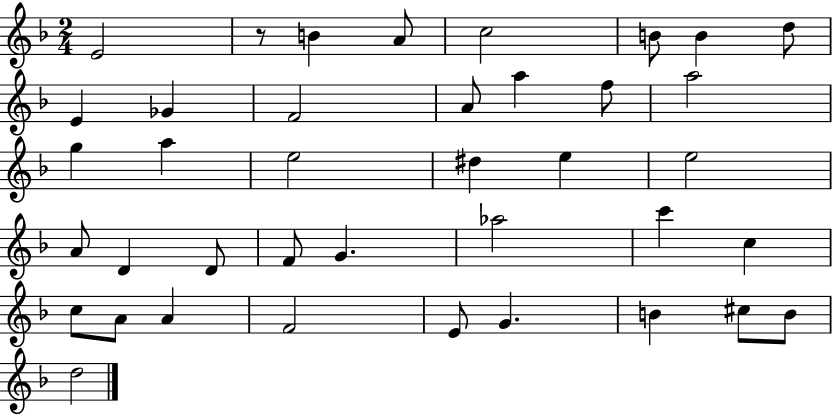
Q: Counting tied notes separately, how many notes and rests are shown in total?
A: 39